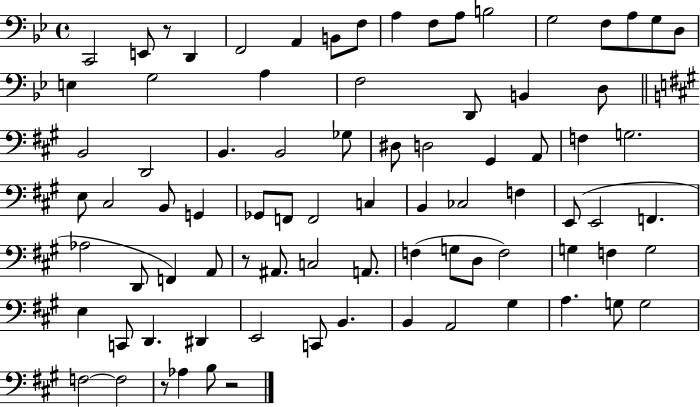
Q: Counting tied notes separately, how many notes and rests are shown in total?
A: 83